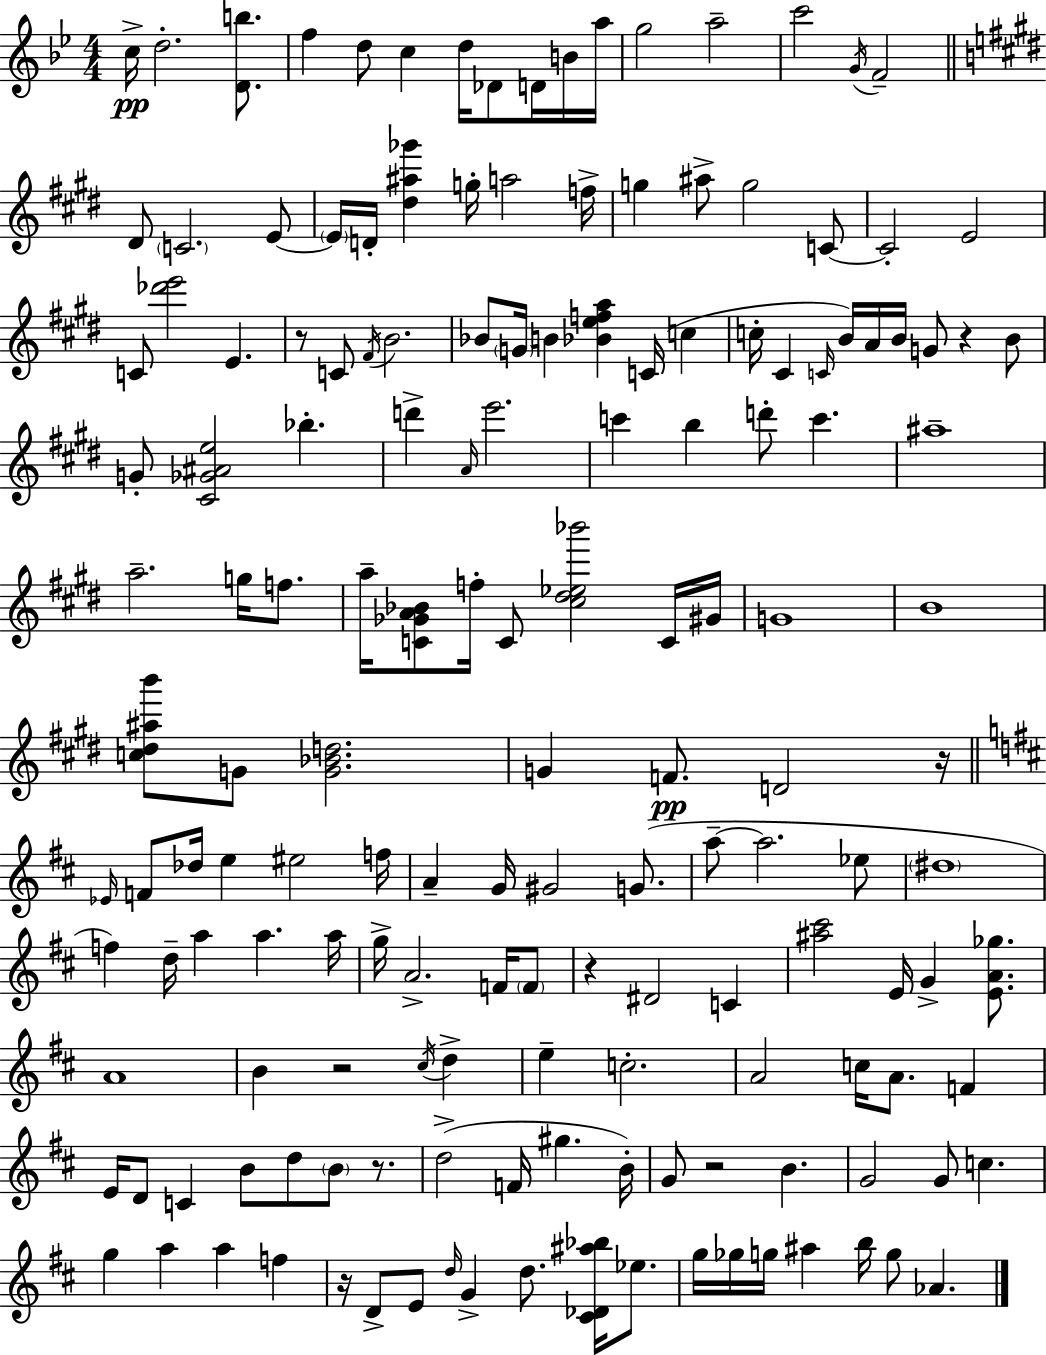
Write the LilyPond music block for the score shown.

{
  \clef treble
  \numericTimeSignature
  \time 4/4
  \key bes \major
  c''16->\pp d''2.-. <d' b''>8. | f''4 d''8 c''4 d''16 des'8 d'16 b'16 a''16 | g''2 a''2-- | c'''2 \acciaccatura { g'16 } f'2-- | \break \bar "||" \break \key e \major dis'8 \parenthesize c'2. e'8~ | \parenthesize e'16 d'16-. <dis'' ais'' ges'''>4 g''16-. a''2 f''16-> | g''4 ais''8-> g''2 c'8~ | c'2-. e'2 | \break c'8 <des''' e'''>2 e'4. | r8 c'8 \acciaccatura { fis'16 } b'2. | bes'8 \parenthesize g'16 b'4 <bes' e'' f'' a''>4 c'16( c''4 | c''16-. cis'4 \grace { c'16 }) b'16 a'16 b'16 g'8 r4 b'8 | \break g'8-. <cis' ges' ais' e''>2 bes''4.-. | d'''4-> \grace { a'16 } e'''2. | c'''4 b''4 d'''8-. c'''4. | ais''1-- | \break a''2.-- g''16 f''8. | a''16-- <c' ges' a' bes'>8 f''16-. c'8 <cis'' dis'' ees'' bes'''>2 c'16 gis'16 | g'1 | b'1 | \break <c'' dis'' ais'' b'''>8 g'8 <g' bes' d''>2. | g'4 f'8.\pp d'2 r16 | \bar "||" \break \key d \major \grace { ees'16 } f'8 des''16 e''4 eis''2 f''16 | a'4-- g'16 gis'2 g'8.( | a''8--~ a''2. ees''8 | \parenthesize dis''1 | \break f''4) d''16-- a''4 a''4. a''16 | g''16-> a'2.-> f'16 \parenthesize f'8 | r4 dis'2 c'4 | <ais'' cis'''>2 e'16 g'4-> <e' a' ges''>8. | \break a'1 | b'4 r2 \acciaccatura { cis''16 } d''4-> | e''4-- c''2.-. | a'2 c''16 a'8. f'4 | \break e'16 d'8 c'4 b'8 d''8 \parenthesize b'8 r8. | d''2->( f'16 gis''4. b'16-.) | g'8 r2 b'4. | g'2 g'8 c''4. | \break g''4 a''4 a''4 f''4 | r16 d'8-> e'8 \grace { d''16 } g'4-> d''8. <cis' des' ais'' bes''>16 ees''8. | g''16 ges''16 g''16 ais''4 b''16 g''8 aes'4. | \bar "|."
}